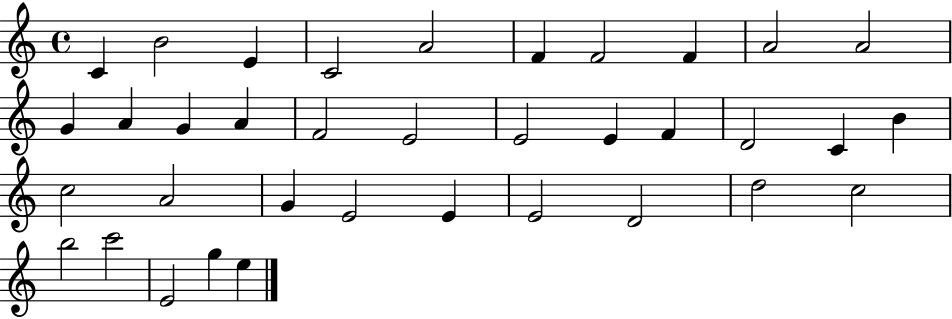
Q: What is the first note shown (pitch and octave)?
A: C4